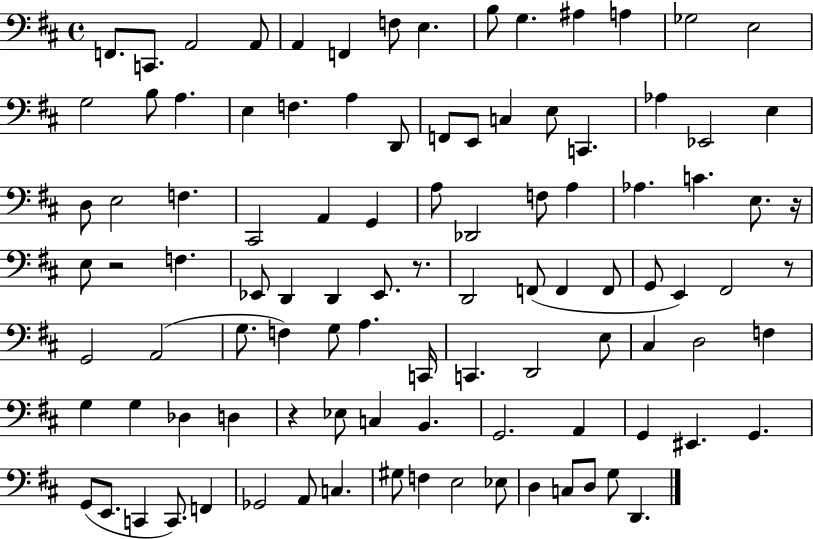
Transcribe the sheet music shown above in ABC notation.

X:1
T:
M:C
L:1/8
K:D clef=bass
=F,,3/2 =C,,3/2 A,,4 A,, | A,,2 =F,,2 =F, E,3 | B, G,3 ^A,2 =A,2 | _G,4 E,4 |
G,4 B, A,3 | E,2 =F,3 A,2 D,, | =F,, E,, =C,2 E, =C,,3 | _A,2 _E,,4 =E,2 |
D, E,4 =F,3 | C,,4 A,,2 G,,2 | A, _D,,4 =F, A,2 | _A,3 =C3 E,3/2 z/2 |
E, z4 =F,3 | _E,, D,,2 D,,2 _E,,3/2 z3/2 | D,,4 (=F,, =F,,2 =F,, | G,, E,,2) F,,4 z |
G,,4 (A,,4 | G,3/2 =F,2) G, A,3 =C,,/2 | =C,,3 D,,4 E, | C,2 D,4 =F,2 |
G,2 G,2 _D,2 =D,2 | z2 _E, =C,2 B,,3 | G,,6 A,,2 | G,,2 ^E,,3 G,,3 |
(G,, E,,3/2 =C,,2 =C,,3/2) =F,,2 | _G,,4 A,, =C,3 | ^G, =F,2 E,4 _E, | D,2 =C, D, G, D,,3 |]